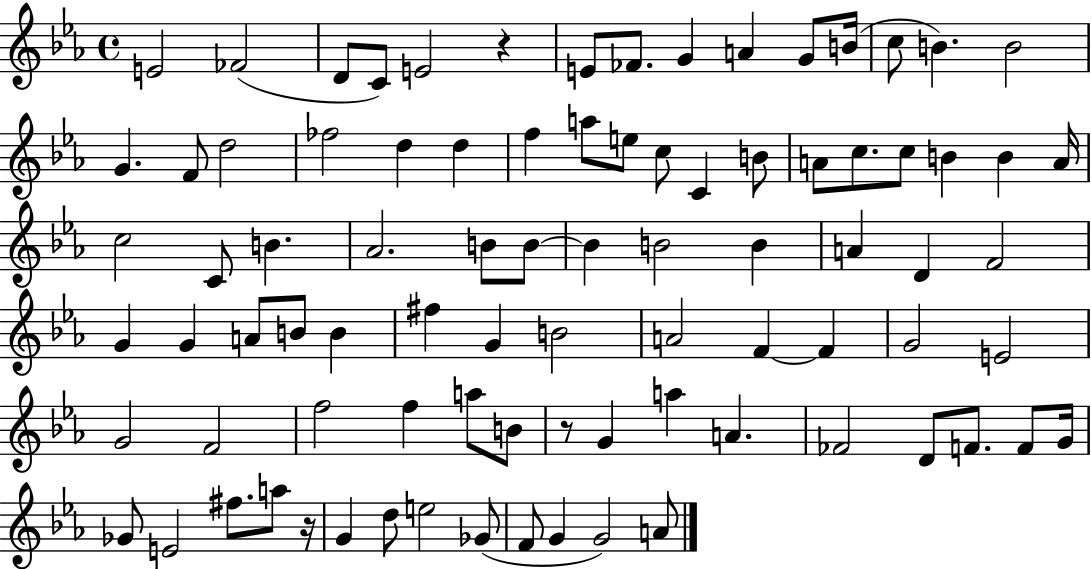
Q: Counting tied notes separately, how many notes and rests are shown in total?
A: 86